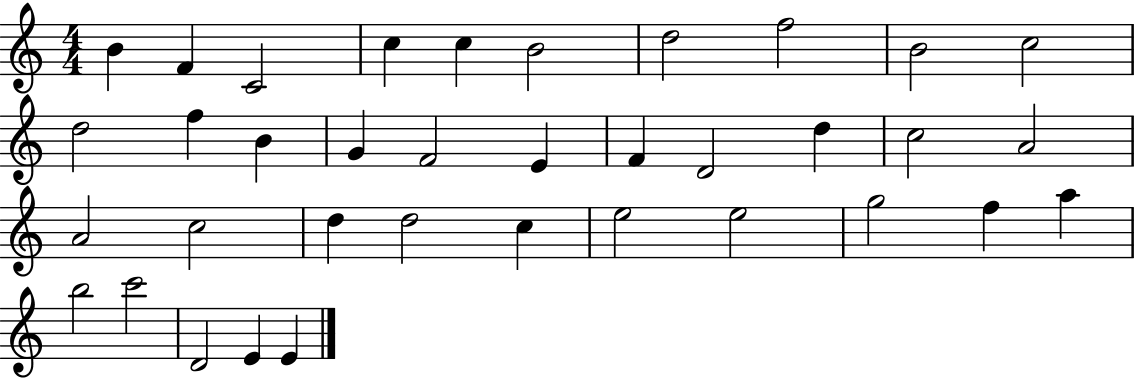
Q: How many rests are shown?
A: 0